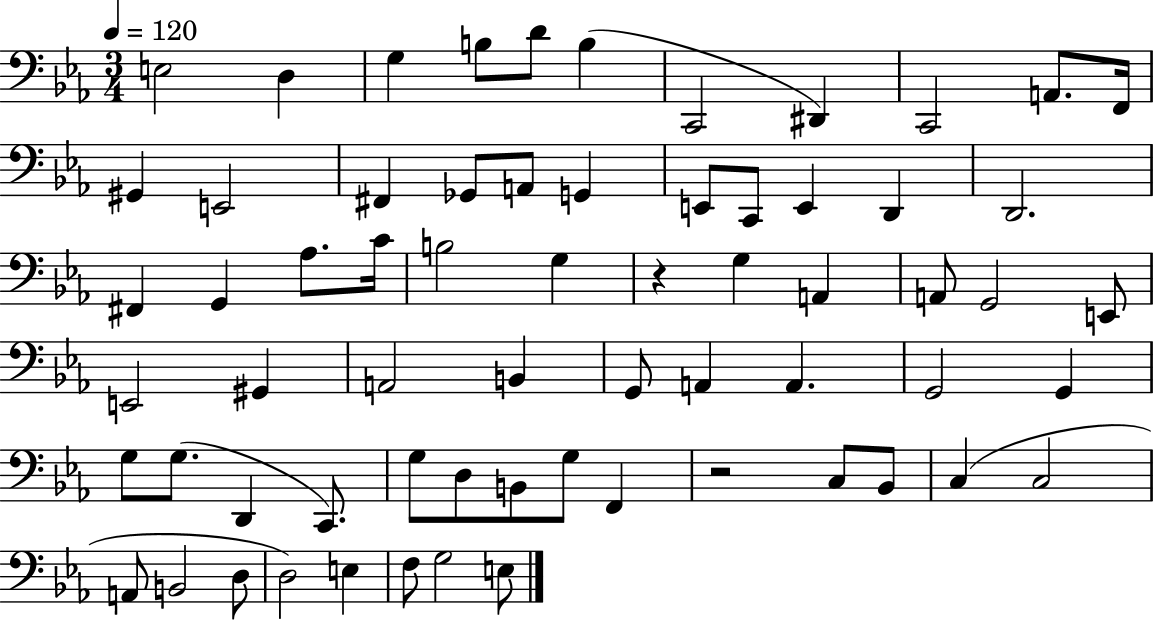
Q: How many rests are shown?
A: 2